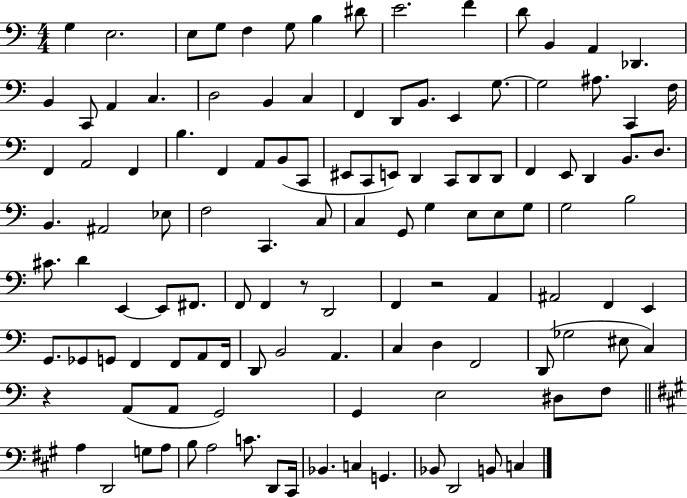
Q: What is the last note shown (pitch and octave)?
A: C3